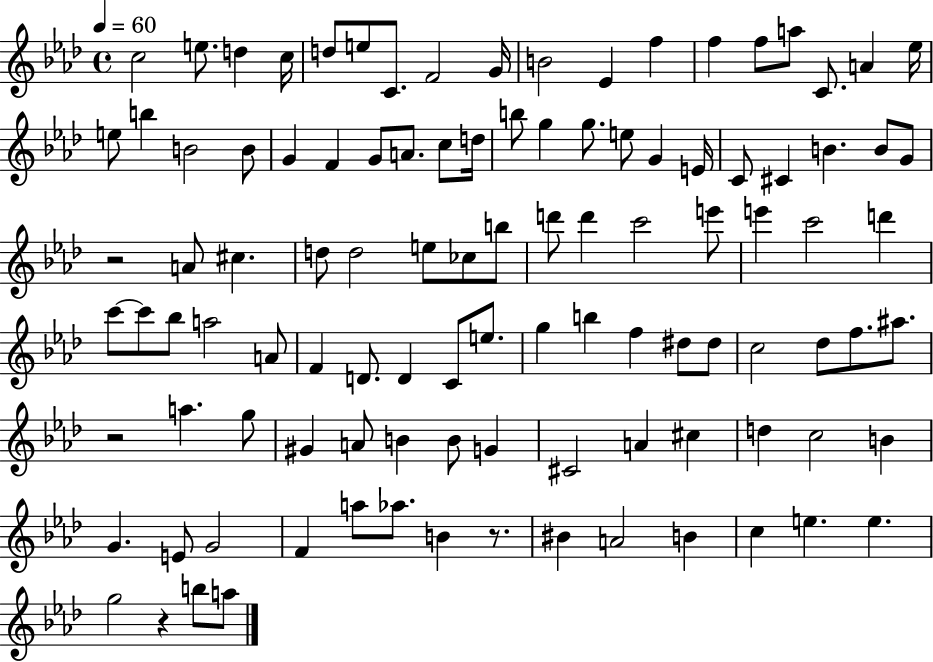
C5/h E5/e. D5/q C5/s D5/e E5/e C4/e. F4/h G4/s B4/h Eb4/q F5/q F5/q F5/e A5/e C4/e. A4/q Eb5/s E5/e B5/q B4/h B4/e G4/q F4/q G4/e A4/e. C5/e D5/s B5/e G5/q G5/e. E5/e G4/q E4/s C4/e C#4/q B4/q. B4/e G4/e R/h A4/e C#5/q. D5/e D5/h E5/e Cb5/e B5/e D6/e D6/q C6/h E6/e E6/q C6/h D6/q C6/e C6/e Bb5/e A5/h A4/e F4/q D4/e. D4/q C4/e E5/e. G5/q B5/q F5/q D#5/e D#5/e C5/h Db5/e F5/e. A#5/e. R/h A5/q. G5/e G#4/q A4/e B4/q B4/e G4/q C#4/h A4/q C#5/q D5/q C5/h B4/q G4/q. E4/e G4/h F4/q A5/e Ab5/e. B4/q R/e. B#4/q A4/h B4/q C5/q E5/q. E5/q. G5/h R/q B5/e A5/e